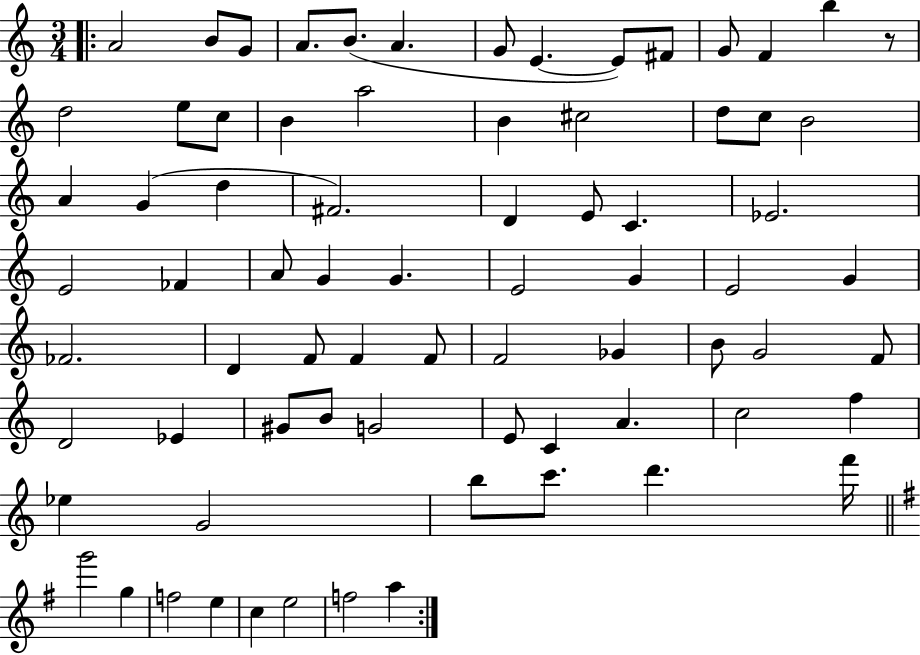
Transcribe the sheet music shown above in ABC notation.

X:1
T:
M:3/4
L:1/8
K:C
|: A4 B G | A3/2 (B3/2 A3 | G E3- E) ^F | G F2 b2 z |
d4 e c | B2 a4 | B2 ^c4 | d c B4 |
A2 (G2 d2 | ^F6) | D2 E C3 | _E6 |
E4 _F2 | A G2 G3 | E4 G2 | E4 G2 |
_F6 | D2 F F2 F | F4 _G2 | B G4 F |
D4 _E2 | ^G B =G4 | E C2 A3 | c4 f2 |
_e2 G4 | b c'3/2 d'3 f'/2 ||
K:Em
g'4 g2 | =f4 e2 | c2 e4 | =f4 a2 :|